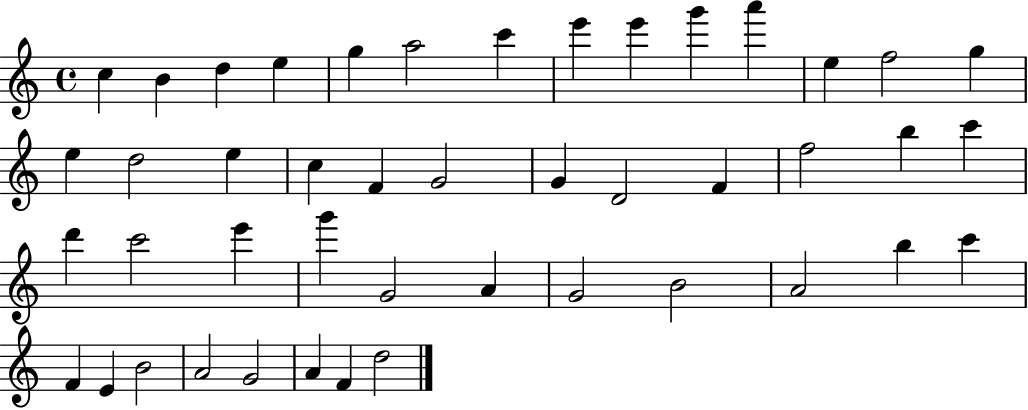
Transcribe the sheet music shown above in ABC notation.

X:1
T:
M:C
L:1/8
K:C
c2 B2 d2 e2 | g2 a4 c'2 | e'2 e'2 g'2 a'2 | e2 f4 g2 |
e2 d4 e2 | c2 F2 G4 | G2 D4 F2 | f4 b2 c'2 |
d'2 c'4 e'2 | g'2 G4 A2 | G4 B4 | A4 b2 c'2 |
F2 E2 B4 | A4 G4 | A2 F2 d4 |]